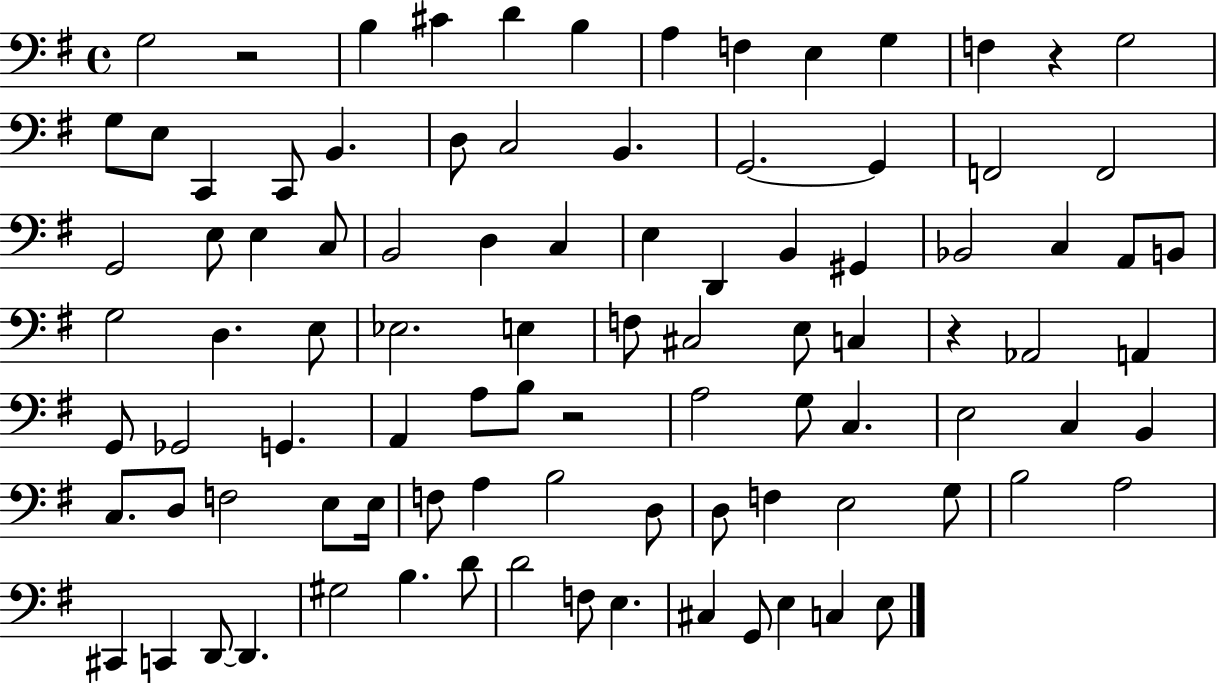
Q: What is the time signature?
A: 4/4